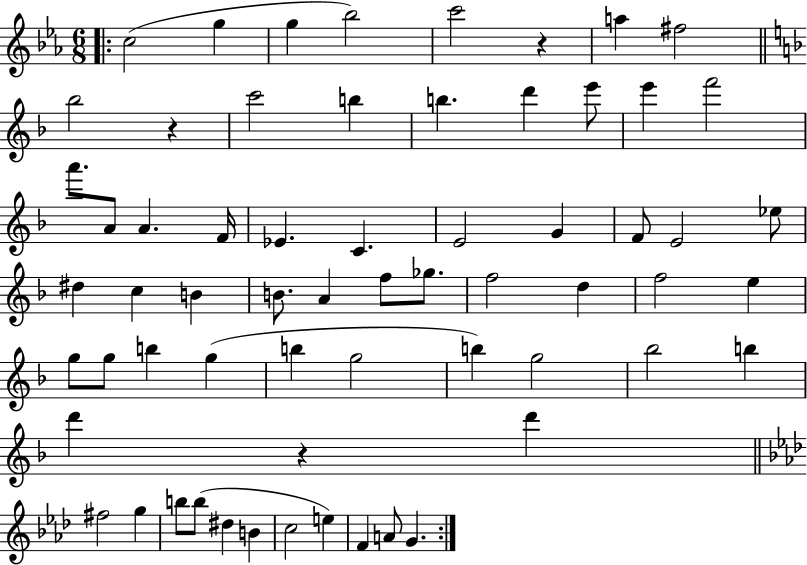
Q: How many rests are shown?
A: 3